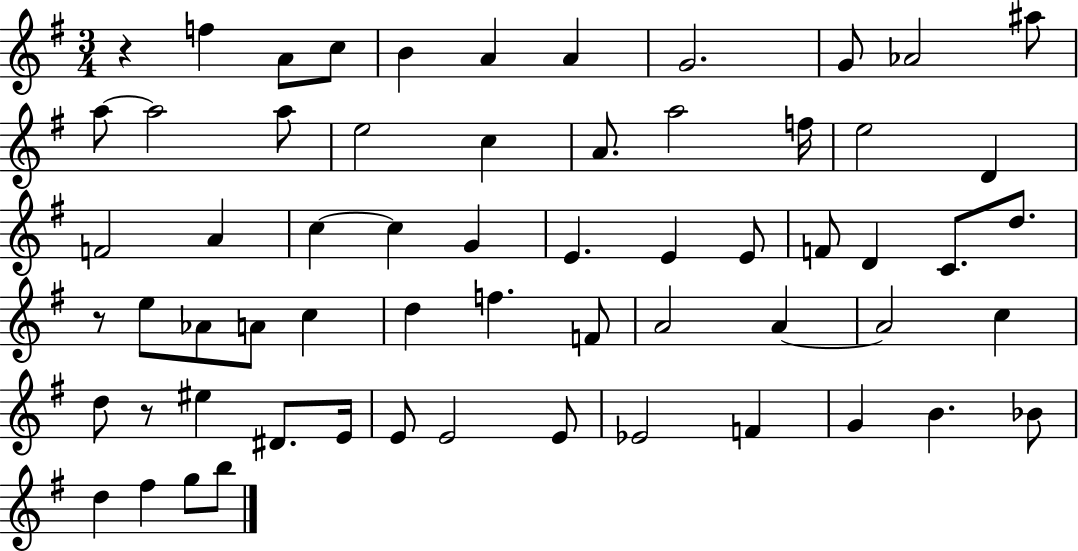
X:1
T:
M:3/4
L:1/8
K:G
z2 =f2 A c | B2 A2 A2 | G6 | G _A4 ^a |
a- a4 a | e4 c2 | A3/2 a4 =f/2 | e4 D2 |
=F4 A2 | c2- c2 G2 | E3 E2 E | =F D2 C3/2 d3/2 |
z e _A =A c2 | d2 =f3 =F | A4 A2- | A4 c2 |
d z ^e2 ^D3/2 =E/2 | E E4 E | _E4 =F2 | G2 B3 _B |
d2 f2 g b |]